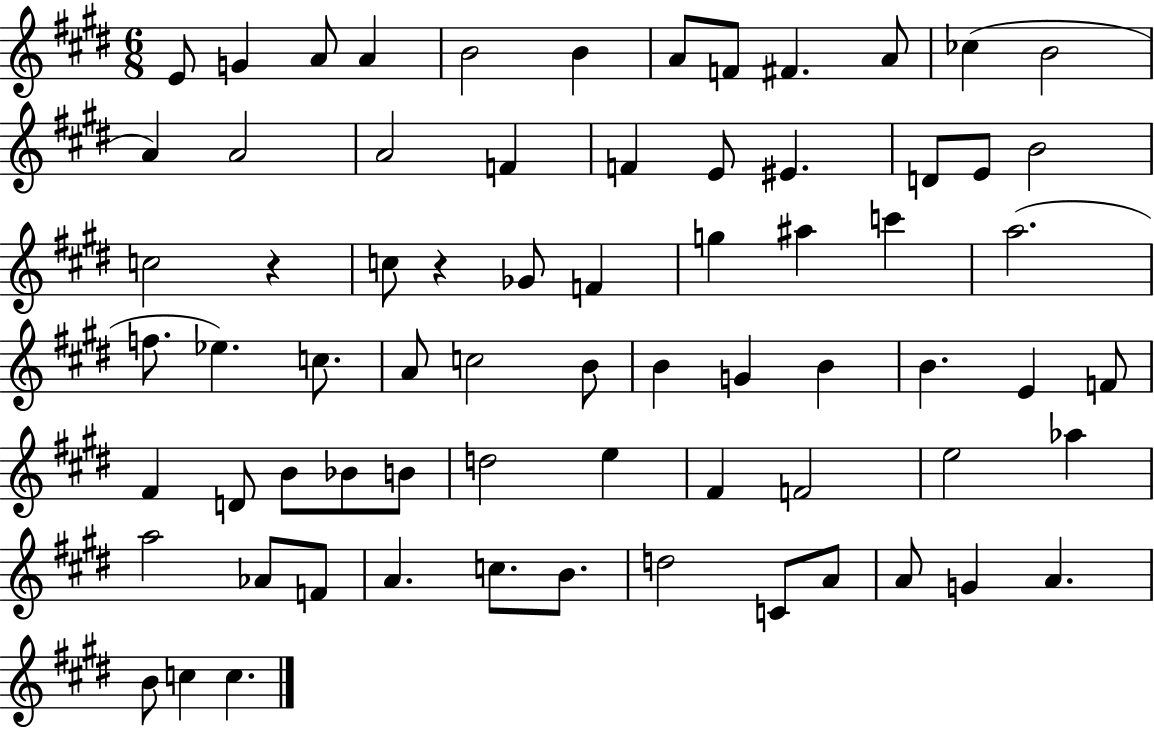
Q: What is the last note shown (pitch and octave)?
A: C5